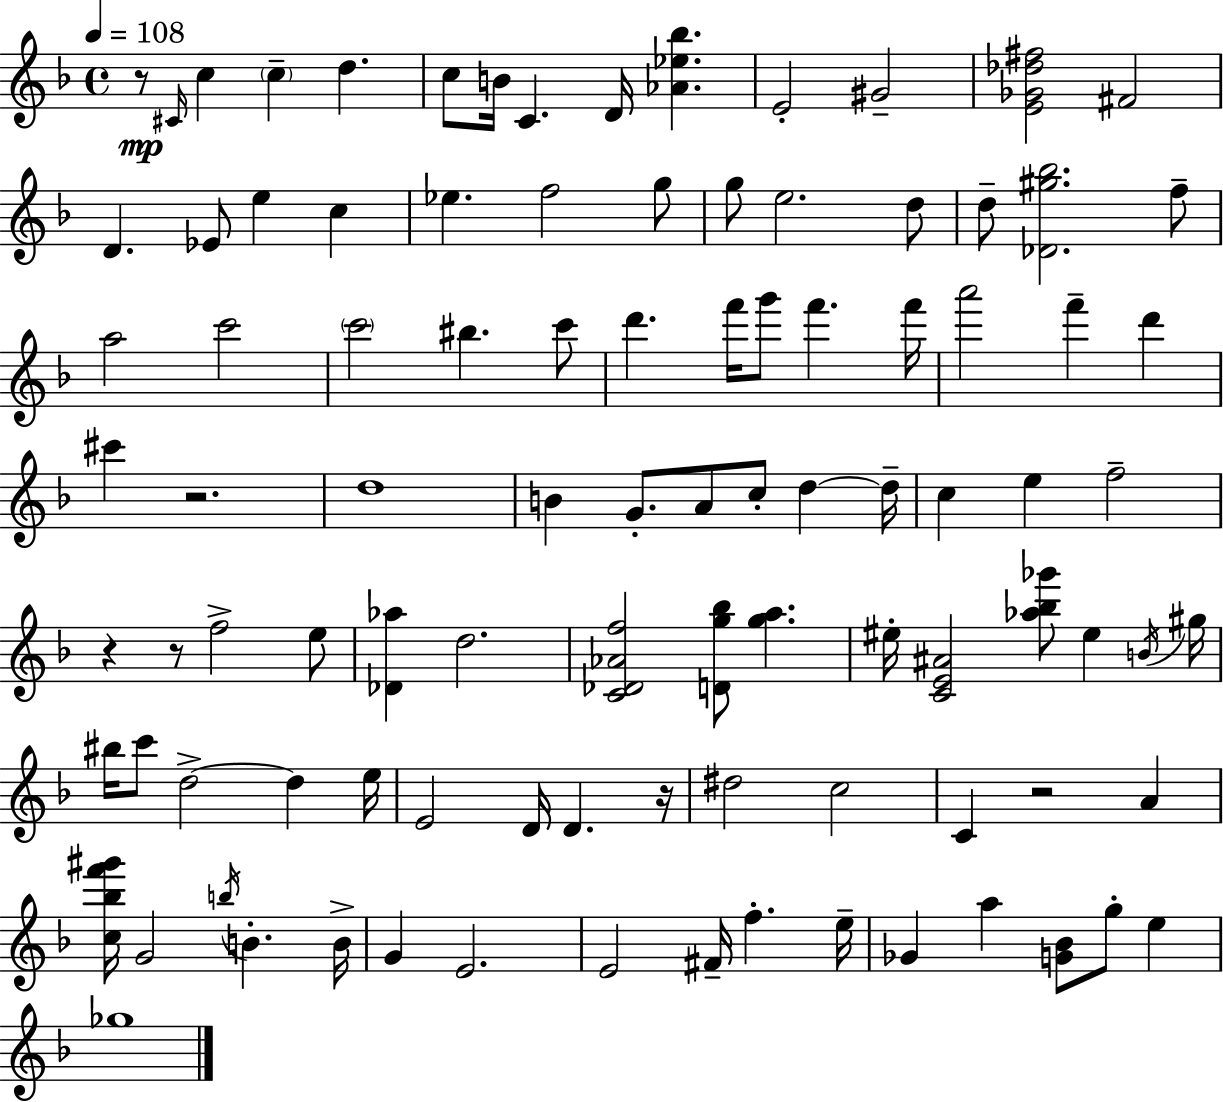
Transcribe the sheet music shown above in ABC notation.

X:1
T:
M:C
L:1/8
Q:1/4=108
K:F
!mp!z {^C/2} =c2 !tenuto!=c2 d3 | c =B/2 C3 D/2 [_A_e_b]3 | .E4 !tenuto!^G4 | [E_G_d^f]4 ^F4 |
D3 _E =e2 c2 | _e3 f4 g | g e6 d | !tenuto!d [_D^gb]6 !tenuto!f |
a4 c'4 | c'4 ^b3 c' | d'3 f'/2 g' f'3 f'/2 | a'4 !tenuto!f'2 d'2 |
^c'2 z6 | d8 | =B2 .G3/2 A .c d2- !tenuto!d/2 | c2 e2 !tenuto!f4 |
z2 z !accent!f4 e | [_D_a]2 =d6 | [C_D_Af]4 [=Dgb] [g=a]3 | .^e/2 [C=E^A]4 [_ab_g'] ^e2 {/=B/2} ^g/2 |
^b/2 c' !accent!d4- d2 e/2 | E4 D/2 D3 z/2 | ^d4 c4 | C2 z4 A2 |
[cbf'^g']/2 =G4 {/=b/2} .=B3 !accent!=B/2 | G2 E6 | E4 !tenuto!^F/2 .=f3 !tenuto!e/2 | _G2 a2 [=GB] .=g e2 |
_g8 |]